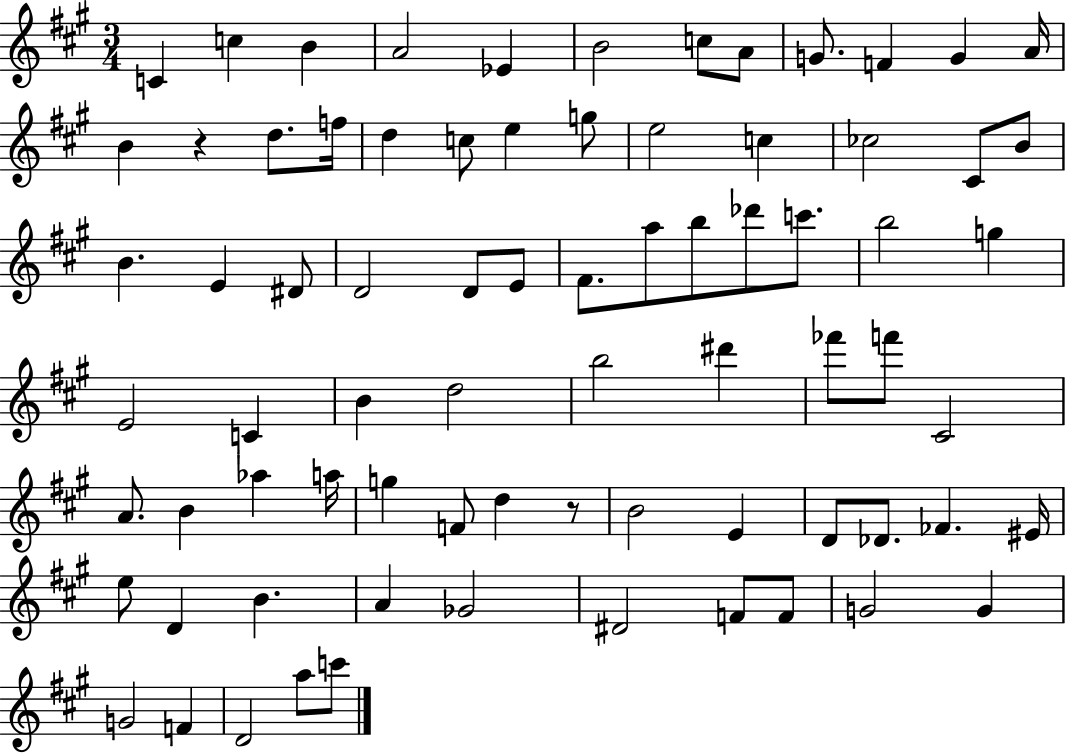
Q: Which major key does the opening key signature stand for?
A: A major